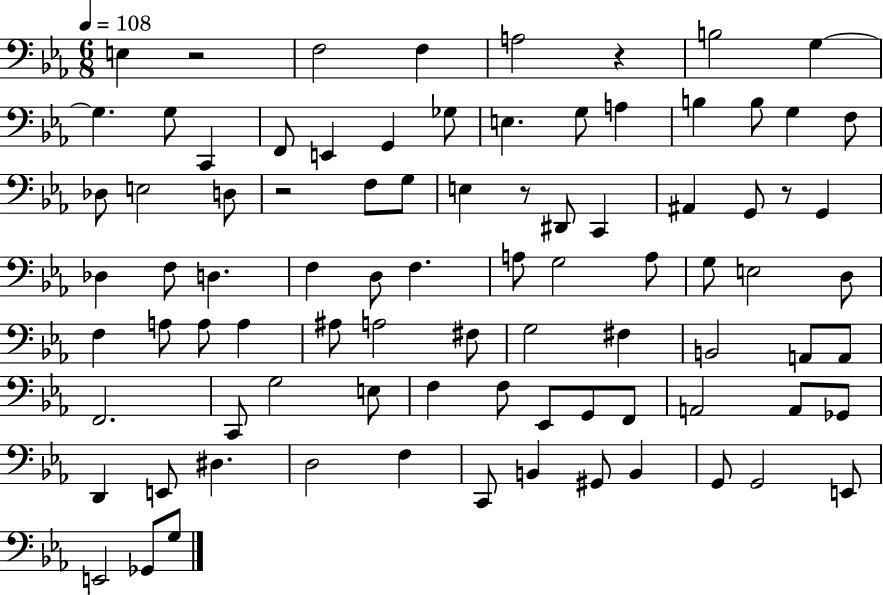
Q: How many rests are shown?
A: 5